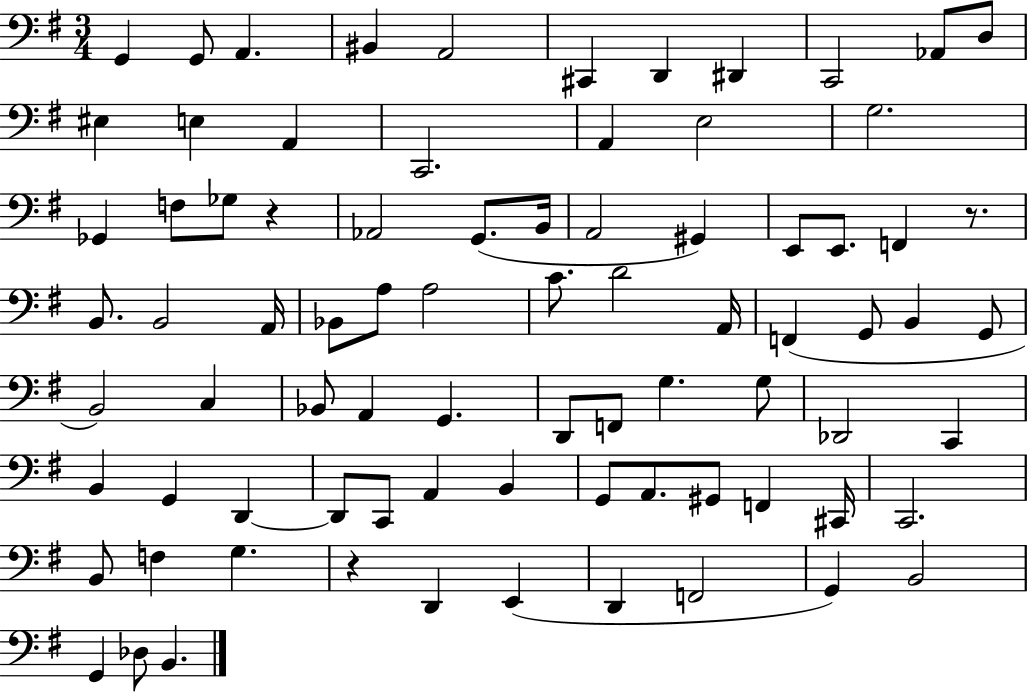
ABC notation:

X:1
T:
M:3/4
L:1/8
K:G clef=bass
G,,2 G,, A,,3 | ^B,,2 A,,4 | ^C,,2 D,,2 ^D,,2 | C,,4 _A,, D, |
^E,2 =E,2 A,,2 | C,,6 | A,,2 E,4 | G,6 |
_G,,2 =F, _G, z2 | _A,,4 (G,,3/2 B,,/2 | A,,4 ^G,,2) | E,, E,,3/2 =F,,2 z3/2 |
B,,3/2 B,,4 A,,/2 | _B,, A, A,4 | C3/2 D4 A,,/2 | (=F,,2 G,, B,,2 G,, |
B,,4) C,2 | _B,, A,,2 G,,3 | D,, =F,, G,3 G, | _D,,4 C,,2 |
B,,2 G,,2 D,,2- | D,, C,, A,,2 B,,2 | G,, A,,3/2 ^G,, =F,,2 ^C,,/2 | C,,6 |
B,, =F,2 G,3 | z2 D,,2 (E,,2 | D,,2 =F,,4 | G,,2) B,,4 |
G,,2 _D, B,,3 |]